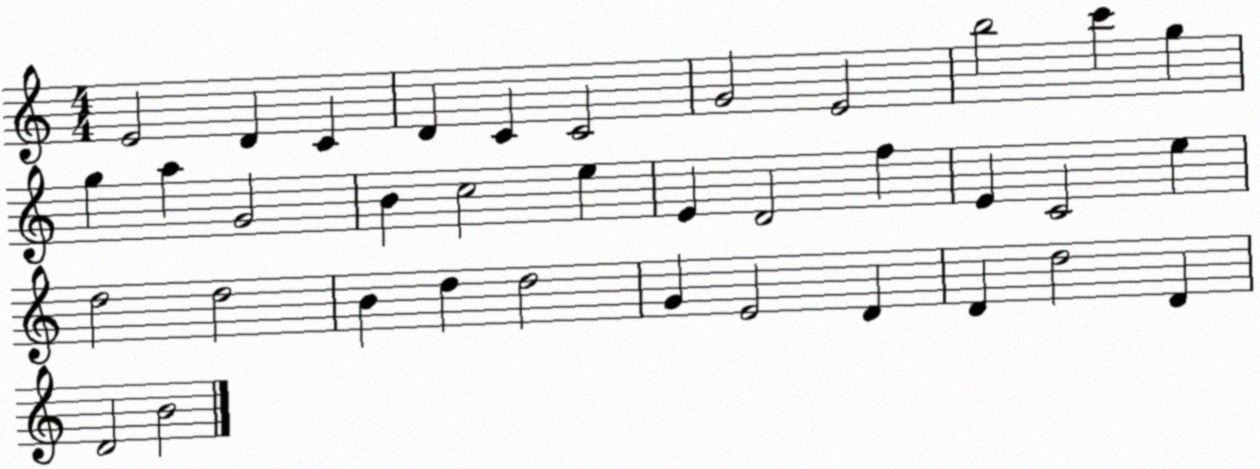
X:1
T:
M:4/4
L:1/8
K:C
E4 D2 C2 | D2 C2 C4 | G4 E4 | b4 c'2 g2 |
g2 a2 G4 | B2 c4 e2 | E2 D4 f2 | E2 C4 e2 |
d4 d4 | B2 d2 d4 | G2 E4 D2 | D2 d4 D2 |
D4 B4 |]